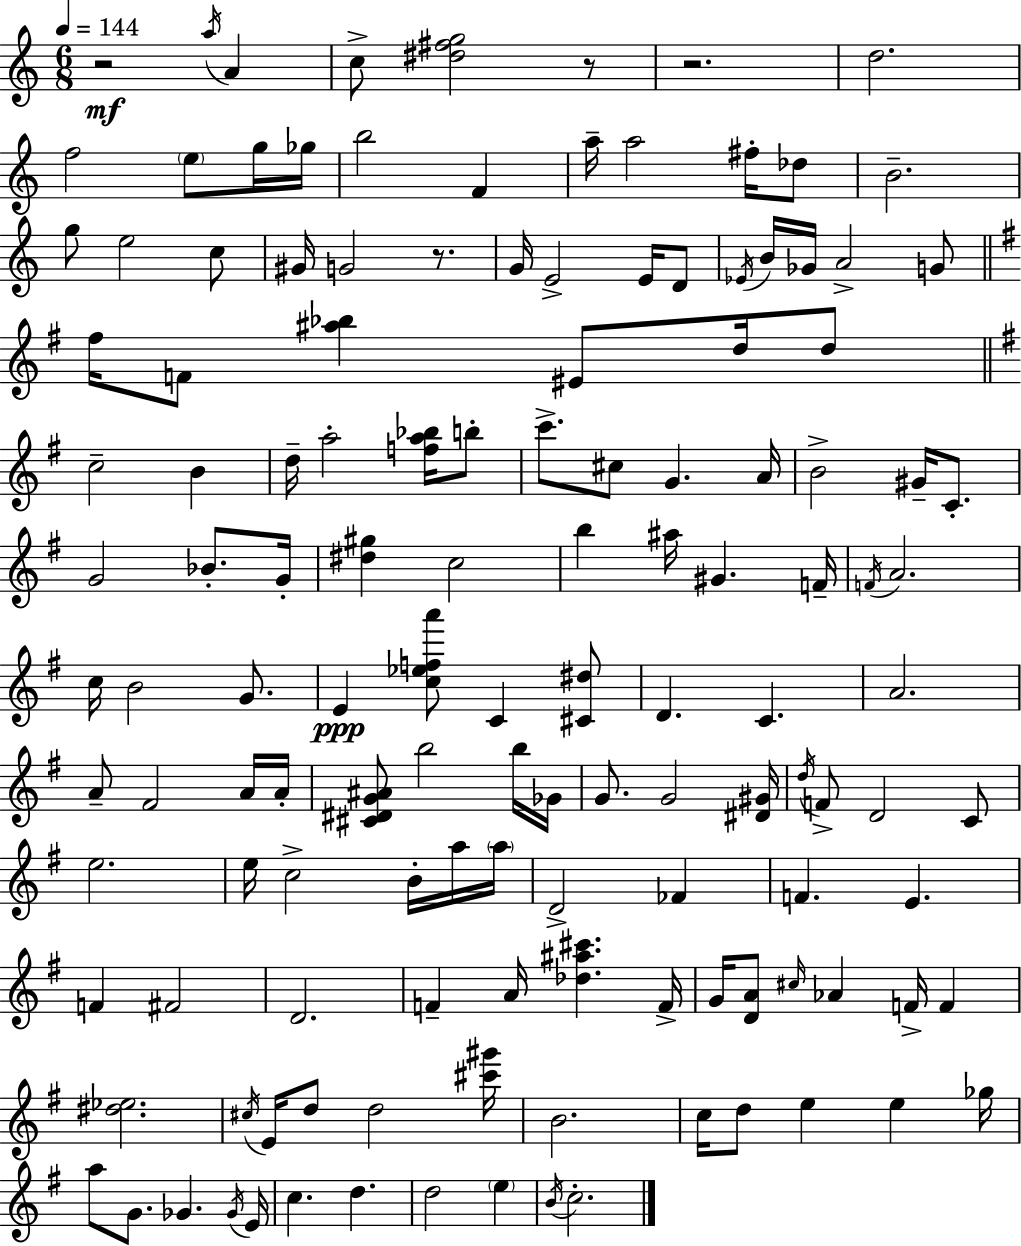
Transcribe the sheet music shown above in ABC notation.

X:1
T:
M:6/8
L:1/8
Q:1/4=144
K:Am
!mf!z4 {/a/2} A2 | !accent!c [^d^fg]4 z | z6 | d6 |
f4 e g/2 _g/2 | b4 F2 | !tenuto!a/2 a4 .^f/2 _d | !tenuto!B6 |
g e4 c | ^G/2 =G4 z3/2 | G/2 !accent!E4 E/2 D | {/_E/2} B/2 _G/2 !accent!A4 =G ||
K:G
f/2 =F [^a_b]2 ^E d/2 d ||
K:G
!tenuto!c4 B2 | !tenuto!d/2 .a4 [=fa_b]/2 .=b | !accent!c'3/2 ^c G3 A/2 | !accent!B4 !tenuto!^G/2 .C3/2 |
G4 ._B3/2 .G/2 | [^d^g]2 c4 | b2 ^a/2 ^G3 !tenuto!=F/2 | {/=F/2} A6 |
c/2 B4 G3/2 | !ppp!E2 [c_e=fa'] C2 [^C^d] | D3 C3 | A6 |
!tenuto!A F4 A/2 .A/2 | [^C^DG^A] b4 b/2 _G/2 | G3/2 G4 [^D^G]/2 | {/d/2} !accent!=F D4 C |
e6 | e/2 !accent!c4 .B/2 a/2 a/2 | !accent!D4 _F2 | =F3 E3 |
=F2 ^F4 | D6 | !tenuto!=F2 A/2 [_d^a^c']3 !accent!=F/2 | G/2 [DA] {^c/2} _A2 !accent!=F/2 =F2 |
[^d_e]6 | {/^c/2} E/2 d d4 [^c'^g']/2 | B6 | c/2 d e2 e2 _g/2 |
a G3/2 _G3 {/_G/2} E/2 | c3 d3 | d4 e2 | {/B/2} .c6 |]